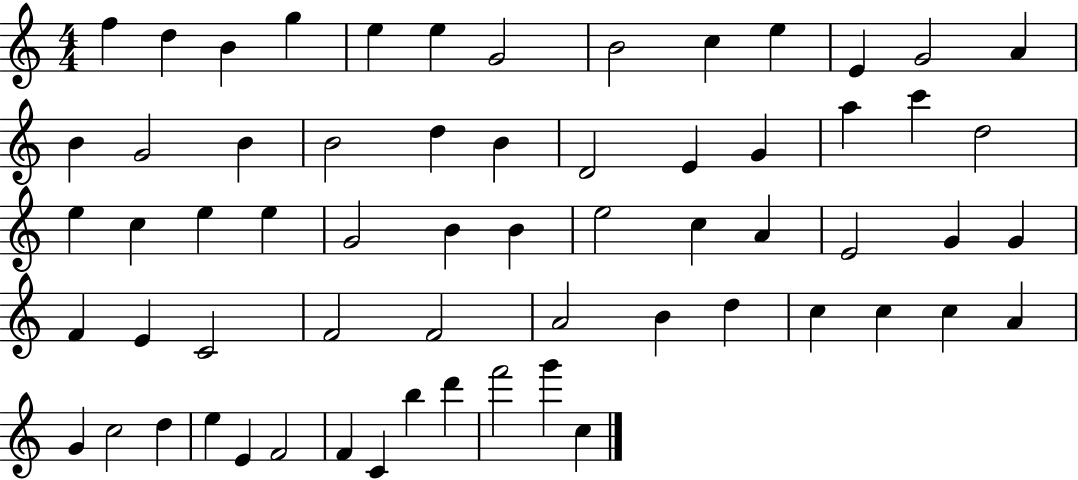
X:1
T:
M:4/4
L:1/8
K:C
f2 d2 B2 g2 | e2 e2 G4 | B4 c2 e2 | E2 G4 A2 |
B2 G4 B2 | B4 d2 B2 | D4 E2 G2 | a2 c'2 d4 |
e2 c2 e2 e2 | G4 B2 B2 | e4 c2 A2 | E4 G2 G2 |
F2 E2 C4 | F4 F4 | A4 B2 d2 | c2 c2 c2 A2 |
G2 c4 d2 | e2 E2 F4 | F2 C2 b2 d'2 | f'4 g'2 c2 |]